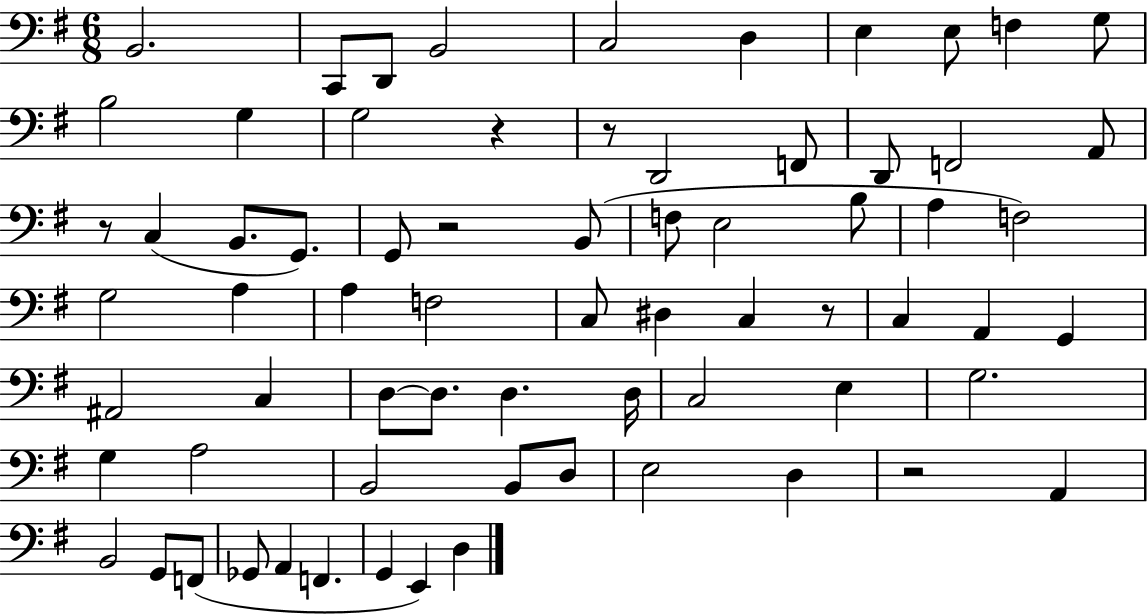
X:1
T:
M:6/8
L:1/8
K:G clef=bass
B,,6 | C,, D,, B,,4 | C,4 D,2 | E,2 E, =F,2 G, |
B,4 G,2 | G,4 z2 | z D,,4 =F,, | D,, =F,,4 A,, |
z (C,2 B,,3/2 G,,3/2) | G,, z4 (B,, | =F, E,4 B, | A,2 =F,4) |
G,4 A,2 | A,2 =F,4 | C, ^D,2 C,2 z | C,2 A,,2 G,,2 |
^A,,4 C,2 | D,- D,3/2 D,3 D,/2 | C,4 E,2 | G,6 |
G,2 A,4 | B,,4 B,, D, | E,4 D,2 | z4 A,,2 |
B,,4 G,, (=F,, | _G,, A,,2 =F,,3 | G,,2 E,,2) D,2 |]